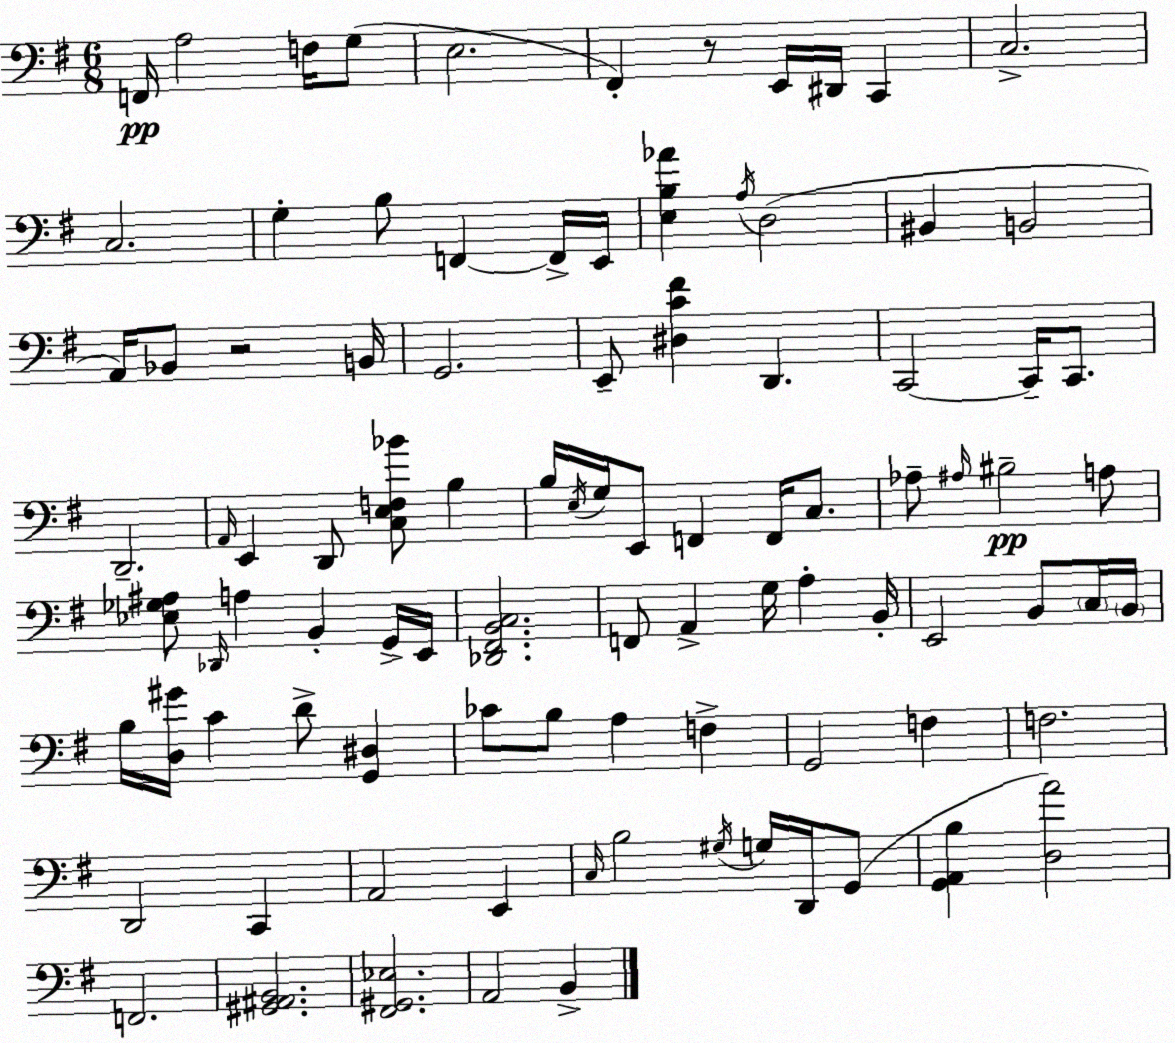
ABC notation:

X:1
T:
M:6/8
L:1/8
K:G clef=bass
!pp!=F,,/2 A,4 =F,/2 (G, | E,6 | .F,,2) z E,,/2 ^D,,/2 C,,2 | !accent!C,6 |
C,6 | .G,2 B, =F,,2- !accent!=F,,/2 E,,/2 | [E,B,_A]2 {/=A,/2} (D,4 | ^B,,2 =B,,4 |
A,,/2) _B,, z4 =B,,/2 | G,,6 | !tenuto!E,, [^D,CF]2 =D,,3 | C,,4- !tenuto!C,,/2 C,,3/2 |
!tenuto!D,,6 | {A,,/2} E,,2 D,, [C,E,=F,_B] =B,2 | B,/2 {/E,/2} G,/2 E,, =F,,2 =F,,/2 C,3/2 | !tenuto!_A, {^A,/2} !pp!!tenuto!^B,4 =A, |
[_E,_G,^A,] {_D,,/2} =A,2 .B,,2 !accent!=G,,/2 =E,,/2 | [_D,,F,,B,,C,]6 | =F,, !accent!A,,2 G,/2 .A,2 .B,,/2 | E,,4 B,, C,/2 B,,/2 |
B,/2 [D,^G]/2 C2 !accent!D [=G,,^D,]2 | _C B, A,2 !accent!=F,2 | G,,4 =F,2 | =F,6 |
D,,4 C,,2 | A,,4 E,,2 | {C,/2} B,4 {/^G,/2} =G,/2 D,,/2 (=G,, | [G,,A,,B,]2 [D,A]4) |
=F,,6 | [^G,,^A,,B,,]6 | [F,,^G,,_E,]6 | A,,4 !accent!B,,2 |]